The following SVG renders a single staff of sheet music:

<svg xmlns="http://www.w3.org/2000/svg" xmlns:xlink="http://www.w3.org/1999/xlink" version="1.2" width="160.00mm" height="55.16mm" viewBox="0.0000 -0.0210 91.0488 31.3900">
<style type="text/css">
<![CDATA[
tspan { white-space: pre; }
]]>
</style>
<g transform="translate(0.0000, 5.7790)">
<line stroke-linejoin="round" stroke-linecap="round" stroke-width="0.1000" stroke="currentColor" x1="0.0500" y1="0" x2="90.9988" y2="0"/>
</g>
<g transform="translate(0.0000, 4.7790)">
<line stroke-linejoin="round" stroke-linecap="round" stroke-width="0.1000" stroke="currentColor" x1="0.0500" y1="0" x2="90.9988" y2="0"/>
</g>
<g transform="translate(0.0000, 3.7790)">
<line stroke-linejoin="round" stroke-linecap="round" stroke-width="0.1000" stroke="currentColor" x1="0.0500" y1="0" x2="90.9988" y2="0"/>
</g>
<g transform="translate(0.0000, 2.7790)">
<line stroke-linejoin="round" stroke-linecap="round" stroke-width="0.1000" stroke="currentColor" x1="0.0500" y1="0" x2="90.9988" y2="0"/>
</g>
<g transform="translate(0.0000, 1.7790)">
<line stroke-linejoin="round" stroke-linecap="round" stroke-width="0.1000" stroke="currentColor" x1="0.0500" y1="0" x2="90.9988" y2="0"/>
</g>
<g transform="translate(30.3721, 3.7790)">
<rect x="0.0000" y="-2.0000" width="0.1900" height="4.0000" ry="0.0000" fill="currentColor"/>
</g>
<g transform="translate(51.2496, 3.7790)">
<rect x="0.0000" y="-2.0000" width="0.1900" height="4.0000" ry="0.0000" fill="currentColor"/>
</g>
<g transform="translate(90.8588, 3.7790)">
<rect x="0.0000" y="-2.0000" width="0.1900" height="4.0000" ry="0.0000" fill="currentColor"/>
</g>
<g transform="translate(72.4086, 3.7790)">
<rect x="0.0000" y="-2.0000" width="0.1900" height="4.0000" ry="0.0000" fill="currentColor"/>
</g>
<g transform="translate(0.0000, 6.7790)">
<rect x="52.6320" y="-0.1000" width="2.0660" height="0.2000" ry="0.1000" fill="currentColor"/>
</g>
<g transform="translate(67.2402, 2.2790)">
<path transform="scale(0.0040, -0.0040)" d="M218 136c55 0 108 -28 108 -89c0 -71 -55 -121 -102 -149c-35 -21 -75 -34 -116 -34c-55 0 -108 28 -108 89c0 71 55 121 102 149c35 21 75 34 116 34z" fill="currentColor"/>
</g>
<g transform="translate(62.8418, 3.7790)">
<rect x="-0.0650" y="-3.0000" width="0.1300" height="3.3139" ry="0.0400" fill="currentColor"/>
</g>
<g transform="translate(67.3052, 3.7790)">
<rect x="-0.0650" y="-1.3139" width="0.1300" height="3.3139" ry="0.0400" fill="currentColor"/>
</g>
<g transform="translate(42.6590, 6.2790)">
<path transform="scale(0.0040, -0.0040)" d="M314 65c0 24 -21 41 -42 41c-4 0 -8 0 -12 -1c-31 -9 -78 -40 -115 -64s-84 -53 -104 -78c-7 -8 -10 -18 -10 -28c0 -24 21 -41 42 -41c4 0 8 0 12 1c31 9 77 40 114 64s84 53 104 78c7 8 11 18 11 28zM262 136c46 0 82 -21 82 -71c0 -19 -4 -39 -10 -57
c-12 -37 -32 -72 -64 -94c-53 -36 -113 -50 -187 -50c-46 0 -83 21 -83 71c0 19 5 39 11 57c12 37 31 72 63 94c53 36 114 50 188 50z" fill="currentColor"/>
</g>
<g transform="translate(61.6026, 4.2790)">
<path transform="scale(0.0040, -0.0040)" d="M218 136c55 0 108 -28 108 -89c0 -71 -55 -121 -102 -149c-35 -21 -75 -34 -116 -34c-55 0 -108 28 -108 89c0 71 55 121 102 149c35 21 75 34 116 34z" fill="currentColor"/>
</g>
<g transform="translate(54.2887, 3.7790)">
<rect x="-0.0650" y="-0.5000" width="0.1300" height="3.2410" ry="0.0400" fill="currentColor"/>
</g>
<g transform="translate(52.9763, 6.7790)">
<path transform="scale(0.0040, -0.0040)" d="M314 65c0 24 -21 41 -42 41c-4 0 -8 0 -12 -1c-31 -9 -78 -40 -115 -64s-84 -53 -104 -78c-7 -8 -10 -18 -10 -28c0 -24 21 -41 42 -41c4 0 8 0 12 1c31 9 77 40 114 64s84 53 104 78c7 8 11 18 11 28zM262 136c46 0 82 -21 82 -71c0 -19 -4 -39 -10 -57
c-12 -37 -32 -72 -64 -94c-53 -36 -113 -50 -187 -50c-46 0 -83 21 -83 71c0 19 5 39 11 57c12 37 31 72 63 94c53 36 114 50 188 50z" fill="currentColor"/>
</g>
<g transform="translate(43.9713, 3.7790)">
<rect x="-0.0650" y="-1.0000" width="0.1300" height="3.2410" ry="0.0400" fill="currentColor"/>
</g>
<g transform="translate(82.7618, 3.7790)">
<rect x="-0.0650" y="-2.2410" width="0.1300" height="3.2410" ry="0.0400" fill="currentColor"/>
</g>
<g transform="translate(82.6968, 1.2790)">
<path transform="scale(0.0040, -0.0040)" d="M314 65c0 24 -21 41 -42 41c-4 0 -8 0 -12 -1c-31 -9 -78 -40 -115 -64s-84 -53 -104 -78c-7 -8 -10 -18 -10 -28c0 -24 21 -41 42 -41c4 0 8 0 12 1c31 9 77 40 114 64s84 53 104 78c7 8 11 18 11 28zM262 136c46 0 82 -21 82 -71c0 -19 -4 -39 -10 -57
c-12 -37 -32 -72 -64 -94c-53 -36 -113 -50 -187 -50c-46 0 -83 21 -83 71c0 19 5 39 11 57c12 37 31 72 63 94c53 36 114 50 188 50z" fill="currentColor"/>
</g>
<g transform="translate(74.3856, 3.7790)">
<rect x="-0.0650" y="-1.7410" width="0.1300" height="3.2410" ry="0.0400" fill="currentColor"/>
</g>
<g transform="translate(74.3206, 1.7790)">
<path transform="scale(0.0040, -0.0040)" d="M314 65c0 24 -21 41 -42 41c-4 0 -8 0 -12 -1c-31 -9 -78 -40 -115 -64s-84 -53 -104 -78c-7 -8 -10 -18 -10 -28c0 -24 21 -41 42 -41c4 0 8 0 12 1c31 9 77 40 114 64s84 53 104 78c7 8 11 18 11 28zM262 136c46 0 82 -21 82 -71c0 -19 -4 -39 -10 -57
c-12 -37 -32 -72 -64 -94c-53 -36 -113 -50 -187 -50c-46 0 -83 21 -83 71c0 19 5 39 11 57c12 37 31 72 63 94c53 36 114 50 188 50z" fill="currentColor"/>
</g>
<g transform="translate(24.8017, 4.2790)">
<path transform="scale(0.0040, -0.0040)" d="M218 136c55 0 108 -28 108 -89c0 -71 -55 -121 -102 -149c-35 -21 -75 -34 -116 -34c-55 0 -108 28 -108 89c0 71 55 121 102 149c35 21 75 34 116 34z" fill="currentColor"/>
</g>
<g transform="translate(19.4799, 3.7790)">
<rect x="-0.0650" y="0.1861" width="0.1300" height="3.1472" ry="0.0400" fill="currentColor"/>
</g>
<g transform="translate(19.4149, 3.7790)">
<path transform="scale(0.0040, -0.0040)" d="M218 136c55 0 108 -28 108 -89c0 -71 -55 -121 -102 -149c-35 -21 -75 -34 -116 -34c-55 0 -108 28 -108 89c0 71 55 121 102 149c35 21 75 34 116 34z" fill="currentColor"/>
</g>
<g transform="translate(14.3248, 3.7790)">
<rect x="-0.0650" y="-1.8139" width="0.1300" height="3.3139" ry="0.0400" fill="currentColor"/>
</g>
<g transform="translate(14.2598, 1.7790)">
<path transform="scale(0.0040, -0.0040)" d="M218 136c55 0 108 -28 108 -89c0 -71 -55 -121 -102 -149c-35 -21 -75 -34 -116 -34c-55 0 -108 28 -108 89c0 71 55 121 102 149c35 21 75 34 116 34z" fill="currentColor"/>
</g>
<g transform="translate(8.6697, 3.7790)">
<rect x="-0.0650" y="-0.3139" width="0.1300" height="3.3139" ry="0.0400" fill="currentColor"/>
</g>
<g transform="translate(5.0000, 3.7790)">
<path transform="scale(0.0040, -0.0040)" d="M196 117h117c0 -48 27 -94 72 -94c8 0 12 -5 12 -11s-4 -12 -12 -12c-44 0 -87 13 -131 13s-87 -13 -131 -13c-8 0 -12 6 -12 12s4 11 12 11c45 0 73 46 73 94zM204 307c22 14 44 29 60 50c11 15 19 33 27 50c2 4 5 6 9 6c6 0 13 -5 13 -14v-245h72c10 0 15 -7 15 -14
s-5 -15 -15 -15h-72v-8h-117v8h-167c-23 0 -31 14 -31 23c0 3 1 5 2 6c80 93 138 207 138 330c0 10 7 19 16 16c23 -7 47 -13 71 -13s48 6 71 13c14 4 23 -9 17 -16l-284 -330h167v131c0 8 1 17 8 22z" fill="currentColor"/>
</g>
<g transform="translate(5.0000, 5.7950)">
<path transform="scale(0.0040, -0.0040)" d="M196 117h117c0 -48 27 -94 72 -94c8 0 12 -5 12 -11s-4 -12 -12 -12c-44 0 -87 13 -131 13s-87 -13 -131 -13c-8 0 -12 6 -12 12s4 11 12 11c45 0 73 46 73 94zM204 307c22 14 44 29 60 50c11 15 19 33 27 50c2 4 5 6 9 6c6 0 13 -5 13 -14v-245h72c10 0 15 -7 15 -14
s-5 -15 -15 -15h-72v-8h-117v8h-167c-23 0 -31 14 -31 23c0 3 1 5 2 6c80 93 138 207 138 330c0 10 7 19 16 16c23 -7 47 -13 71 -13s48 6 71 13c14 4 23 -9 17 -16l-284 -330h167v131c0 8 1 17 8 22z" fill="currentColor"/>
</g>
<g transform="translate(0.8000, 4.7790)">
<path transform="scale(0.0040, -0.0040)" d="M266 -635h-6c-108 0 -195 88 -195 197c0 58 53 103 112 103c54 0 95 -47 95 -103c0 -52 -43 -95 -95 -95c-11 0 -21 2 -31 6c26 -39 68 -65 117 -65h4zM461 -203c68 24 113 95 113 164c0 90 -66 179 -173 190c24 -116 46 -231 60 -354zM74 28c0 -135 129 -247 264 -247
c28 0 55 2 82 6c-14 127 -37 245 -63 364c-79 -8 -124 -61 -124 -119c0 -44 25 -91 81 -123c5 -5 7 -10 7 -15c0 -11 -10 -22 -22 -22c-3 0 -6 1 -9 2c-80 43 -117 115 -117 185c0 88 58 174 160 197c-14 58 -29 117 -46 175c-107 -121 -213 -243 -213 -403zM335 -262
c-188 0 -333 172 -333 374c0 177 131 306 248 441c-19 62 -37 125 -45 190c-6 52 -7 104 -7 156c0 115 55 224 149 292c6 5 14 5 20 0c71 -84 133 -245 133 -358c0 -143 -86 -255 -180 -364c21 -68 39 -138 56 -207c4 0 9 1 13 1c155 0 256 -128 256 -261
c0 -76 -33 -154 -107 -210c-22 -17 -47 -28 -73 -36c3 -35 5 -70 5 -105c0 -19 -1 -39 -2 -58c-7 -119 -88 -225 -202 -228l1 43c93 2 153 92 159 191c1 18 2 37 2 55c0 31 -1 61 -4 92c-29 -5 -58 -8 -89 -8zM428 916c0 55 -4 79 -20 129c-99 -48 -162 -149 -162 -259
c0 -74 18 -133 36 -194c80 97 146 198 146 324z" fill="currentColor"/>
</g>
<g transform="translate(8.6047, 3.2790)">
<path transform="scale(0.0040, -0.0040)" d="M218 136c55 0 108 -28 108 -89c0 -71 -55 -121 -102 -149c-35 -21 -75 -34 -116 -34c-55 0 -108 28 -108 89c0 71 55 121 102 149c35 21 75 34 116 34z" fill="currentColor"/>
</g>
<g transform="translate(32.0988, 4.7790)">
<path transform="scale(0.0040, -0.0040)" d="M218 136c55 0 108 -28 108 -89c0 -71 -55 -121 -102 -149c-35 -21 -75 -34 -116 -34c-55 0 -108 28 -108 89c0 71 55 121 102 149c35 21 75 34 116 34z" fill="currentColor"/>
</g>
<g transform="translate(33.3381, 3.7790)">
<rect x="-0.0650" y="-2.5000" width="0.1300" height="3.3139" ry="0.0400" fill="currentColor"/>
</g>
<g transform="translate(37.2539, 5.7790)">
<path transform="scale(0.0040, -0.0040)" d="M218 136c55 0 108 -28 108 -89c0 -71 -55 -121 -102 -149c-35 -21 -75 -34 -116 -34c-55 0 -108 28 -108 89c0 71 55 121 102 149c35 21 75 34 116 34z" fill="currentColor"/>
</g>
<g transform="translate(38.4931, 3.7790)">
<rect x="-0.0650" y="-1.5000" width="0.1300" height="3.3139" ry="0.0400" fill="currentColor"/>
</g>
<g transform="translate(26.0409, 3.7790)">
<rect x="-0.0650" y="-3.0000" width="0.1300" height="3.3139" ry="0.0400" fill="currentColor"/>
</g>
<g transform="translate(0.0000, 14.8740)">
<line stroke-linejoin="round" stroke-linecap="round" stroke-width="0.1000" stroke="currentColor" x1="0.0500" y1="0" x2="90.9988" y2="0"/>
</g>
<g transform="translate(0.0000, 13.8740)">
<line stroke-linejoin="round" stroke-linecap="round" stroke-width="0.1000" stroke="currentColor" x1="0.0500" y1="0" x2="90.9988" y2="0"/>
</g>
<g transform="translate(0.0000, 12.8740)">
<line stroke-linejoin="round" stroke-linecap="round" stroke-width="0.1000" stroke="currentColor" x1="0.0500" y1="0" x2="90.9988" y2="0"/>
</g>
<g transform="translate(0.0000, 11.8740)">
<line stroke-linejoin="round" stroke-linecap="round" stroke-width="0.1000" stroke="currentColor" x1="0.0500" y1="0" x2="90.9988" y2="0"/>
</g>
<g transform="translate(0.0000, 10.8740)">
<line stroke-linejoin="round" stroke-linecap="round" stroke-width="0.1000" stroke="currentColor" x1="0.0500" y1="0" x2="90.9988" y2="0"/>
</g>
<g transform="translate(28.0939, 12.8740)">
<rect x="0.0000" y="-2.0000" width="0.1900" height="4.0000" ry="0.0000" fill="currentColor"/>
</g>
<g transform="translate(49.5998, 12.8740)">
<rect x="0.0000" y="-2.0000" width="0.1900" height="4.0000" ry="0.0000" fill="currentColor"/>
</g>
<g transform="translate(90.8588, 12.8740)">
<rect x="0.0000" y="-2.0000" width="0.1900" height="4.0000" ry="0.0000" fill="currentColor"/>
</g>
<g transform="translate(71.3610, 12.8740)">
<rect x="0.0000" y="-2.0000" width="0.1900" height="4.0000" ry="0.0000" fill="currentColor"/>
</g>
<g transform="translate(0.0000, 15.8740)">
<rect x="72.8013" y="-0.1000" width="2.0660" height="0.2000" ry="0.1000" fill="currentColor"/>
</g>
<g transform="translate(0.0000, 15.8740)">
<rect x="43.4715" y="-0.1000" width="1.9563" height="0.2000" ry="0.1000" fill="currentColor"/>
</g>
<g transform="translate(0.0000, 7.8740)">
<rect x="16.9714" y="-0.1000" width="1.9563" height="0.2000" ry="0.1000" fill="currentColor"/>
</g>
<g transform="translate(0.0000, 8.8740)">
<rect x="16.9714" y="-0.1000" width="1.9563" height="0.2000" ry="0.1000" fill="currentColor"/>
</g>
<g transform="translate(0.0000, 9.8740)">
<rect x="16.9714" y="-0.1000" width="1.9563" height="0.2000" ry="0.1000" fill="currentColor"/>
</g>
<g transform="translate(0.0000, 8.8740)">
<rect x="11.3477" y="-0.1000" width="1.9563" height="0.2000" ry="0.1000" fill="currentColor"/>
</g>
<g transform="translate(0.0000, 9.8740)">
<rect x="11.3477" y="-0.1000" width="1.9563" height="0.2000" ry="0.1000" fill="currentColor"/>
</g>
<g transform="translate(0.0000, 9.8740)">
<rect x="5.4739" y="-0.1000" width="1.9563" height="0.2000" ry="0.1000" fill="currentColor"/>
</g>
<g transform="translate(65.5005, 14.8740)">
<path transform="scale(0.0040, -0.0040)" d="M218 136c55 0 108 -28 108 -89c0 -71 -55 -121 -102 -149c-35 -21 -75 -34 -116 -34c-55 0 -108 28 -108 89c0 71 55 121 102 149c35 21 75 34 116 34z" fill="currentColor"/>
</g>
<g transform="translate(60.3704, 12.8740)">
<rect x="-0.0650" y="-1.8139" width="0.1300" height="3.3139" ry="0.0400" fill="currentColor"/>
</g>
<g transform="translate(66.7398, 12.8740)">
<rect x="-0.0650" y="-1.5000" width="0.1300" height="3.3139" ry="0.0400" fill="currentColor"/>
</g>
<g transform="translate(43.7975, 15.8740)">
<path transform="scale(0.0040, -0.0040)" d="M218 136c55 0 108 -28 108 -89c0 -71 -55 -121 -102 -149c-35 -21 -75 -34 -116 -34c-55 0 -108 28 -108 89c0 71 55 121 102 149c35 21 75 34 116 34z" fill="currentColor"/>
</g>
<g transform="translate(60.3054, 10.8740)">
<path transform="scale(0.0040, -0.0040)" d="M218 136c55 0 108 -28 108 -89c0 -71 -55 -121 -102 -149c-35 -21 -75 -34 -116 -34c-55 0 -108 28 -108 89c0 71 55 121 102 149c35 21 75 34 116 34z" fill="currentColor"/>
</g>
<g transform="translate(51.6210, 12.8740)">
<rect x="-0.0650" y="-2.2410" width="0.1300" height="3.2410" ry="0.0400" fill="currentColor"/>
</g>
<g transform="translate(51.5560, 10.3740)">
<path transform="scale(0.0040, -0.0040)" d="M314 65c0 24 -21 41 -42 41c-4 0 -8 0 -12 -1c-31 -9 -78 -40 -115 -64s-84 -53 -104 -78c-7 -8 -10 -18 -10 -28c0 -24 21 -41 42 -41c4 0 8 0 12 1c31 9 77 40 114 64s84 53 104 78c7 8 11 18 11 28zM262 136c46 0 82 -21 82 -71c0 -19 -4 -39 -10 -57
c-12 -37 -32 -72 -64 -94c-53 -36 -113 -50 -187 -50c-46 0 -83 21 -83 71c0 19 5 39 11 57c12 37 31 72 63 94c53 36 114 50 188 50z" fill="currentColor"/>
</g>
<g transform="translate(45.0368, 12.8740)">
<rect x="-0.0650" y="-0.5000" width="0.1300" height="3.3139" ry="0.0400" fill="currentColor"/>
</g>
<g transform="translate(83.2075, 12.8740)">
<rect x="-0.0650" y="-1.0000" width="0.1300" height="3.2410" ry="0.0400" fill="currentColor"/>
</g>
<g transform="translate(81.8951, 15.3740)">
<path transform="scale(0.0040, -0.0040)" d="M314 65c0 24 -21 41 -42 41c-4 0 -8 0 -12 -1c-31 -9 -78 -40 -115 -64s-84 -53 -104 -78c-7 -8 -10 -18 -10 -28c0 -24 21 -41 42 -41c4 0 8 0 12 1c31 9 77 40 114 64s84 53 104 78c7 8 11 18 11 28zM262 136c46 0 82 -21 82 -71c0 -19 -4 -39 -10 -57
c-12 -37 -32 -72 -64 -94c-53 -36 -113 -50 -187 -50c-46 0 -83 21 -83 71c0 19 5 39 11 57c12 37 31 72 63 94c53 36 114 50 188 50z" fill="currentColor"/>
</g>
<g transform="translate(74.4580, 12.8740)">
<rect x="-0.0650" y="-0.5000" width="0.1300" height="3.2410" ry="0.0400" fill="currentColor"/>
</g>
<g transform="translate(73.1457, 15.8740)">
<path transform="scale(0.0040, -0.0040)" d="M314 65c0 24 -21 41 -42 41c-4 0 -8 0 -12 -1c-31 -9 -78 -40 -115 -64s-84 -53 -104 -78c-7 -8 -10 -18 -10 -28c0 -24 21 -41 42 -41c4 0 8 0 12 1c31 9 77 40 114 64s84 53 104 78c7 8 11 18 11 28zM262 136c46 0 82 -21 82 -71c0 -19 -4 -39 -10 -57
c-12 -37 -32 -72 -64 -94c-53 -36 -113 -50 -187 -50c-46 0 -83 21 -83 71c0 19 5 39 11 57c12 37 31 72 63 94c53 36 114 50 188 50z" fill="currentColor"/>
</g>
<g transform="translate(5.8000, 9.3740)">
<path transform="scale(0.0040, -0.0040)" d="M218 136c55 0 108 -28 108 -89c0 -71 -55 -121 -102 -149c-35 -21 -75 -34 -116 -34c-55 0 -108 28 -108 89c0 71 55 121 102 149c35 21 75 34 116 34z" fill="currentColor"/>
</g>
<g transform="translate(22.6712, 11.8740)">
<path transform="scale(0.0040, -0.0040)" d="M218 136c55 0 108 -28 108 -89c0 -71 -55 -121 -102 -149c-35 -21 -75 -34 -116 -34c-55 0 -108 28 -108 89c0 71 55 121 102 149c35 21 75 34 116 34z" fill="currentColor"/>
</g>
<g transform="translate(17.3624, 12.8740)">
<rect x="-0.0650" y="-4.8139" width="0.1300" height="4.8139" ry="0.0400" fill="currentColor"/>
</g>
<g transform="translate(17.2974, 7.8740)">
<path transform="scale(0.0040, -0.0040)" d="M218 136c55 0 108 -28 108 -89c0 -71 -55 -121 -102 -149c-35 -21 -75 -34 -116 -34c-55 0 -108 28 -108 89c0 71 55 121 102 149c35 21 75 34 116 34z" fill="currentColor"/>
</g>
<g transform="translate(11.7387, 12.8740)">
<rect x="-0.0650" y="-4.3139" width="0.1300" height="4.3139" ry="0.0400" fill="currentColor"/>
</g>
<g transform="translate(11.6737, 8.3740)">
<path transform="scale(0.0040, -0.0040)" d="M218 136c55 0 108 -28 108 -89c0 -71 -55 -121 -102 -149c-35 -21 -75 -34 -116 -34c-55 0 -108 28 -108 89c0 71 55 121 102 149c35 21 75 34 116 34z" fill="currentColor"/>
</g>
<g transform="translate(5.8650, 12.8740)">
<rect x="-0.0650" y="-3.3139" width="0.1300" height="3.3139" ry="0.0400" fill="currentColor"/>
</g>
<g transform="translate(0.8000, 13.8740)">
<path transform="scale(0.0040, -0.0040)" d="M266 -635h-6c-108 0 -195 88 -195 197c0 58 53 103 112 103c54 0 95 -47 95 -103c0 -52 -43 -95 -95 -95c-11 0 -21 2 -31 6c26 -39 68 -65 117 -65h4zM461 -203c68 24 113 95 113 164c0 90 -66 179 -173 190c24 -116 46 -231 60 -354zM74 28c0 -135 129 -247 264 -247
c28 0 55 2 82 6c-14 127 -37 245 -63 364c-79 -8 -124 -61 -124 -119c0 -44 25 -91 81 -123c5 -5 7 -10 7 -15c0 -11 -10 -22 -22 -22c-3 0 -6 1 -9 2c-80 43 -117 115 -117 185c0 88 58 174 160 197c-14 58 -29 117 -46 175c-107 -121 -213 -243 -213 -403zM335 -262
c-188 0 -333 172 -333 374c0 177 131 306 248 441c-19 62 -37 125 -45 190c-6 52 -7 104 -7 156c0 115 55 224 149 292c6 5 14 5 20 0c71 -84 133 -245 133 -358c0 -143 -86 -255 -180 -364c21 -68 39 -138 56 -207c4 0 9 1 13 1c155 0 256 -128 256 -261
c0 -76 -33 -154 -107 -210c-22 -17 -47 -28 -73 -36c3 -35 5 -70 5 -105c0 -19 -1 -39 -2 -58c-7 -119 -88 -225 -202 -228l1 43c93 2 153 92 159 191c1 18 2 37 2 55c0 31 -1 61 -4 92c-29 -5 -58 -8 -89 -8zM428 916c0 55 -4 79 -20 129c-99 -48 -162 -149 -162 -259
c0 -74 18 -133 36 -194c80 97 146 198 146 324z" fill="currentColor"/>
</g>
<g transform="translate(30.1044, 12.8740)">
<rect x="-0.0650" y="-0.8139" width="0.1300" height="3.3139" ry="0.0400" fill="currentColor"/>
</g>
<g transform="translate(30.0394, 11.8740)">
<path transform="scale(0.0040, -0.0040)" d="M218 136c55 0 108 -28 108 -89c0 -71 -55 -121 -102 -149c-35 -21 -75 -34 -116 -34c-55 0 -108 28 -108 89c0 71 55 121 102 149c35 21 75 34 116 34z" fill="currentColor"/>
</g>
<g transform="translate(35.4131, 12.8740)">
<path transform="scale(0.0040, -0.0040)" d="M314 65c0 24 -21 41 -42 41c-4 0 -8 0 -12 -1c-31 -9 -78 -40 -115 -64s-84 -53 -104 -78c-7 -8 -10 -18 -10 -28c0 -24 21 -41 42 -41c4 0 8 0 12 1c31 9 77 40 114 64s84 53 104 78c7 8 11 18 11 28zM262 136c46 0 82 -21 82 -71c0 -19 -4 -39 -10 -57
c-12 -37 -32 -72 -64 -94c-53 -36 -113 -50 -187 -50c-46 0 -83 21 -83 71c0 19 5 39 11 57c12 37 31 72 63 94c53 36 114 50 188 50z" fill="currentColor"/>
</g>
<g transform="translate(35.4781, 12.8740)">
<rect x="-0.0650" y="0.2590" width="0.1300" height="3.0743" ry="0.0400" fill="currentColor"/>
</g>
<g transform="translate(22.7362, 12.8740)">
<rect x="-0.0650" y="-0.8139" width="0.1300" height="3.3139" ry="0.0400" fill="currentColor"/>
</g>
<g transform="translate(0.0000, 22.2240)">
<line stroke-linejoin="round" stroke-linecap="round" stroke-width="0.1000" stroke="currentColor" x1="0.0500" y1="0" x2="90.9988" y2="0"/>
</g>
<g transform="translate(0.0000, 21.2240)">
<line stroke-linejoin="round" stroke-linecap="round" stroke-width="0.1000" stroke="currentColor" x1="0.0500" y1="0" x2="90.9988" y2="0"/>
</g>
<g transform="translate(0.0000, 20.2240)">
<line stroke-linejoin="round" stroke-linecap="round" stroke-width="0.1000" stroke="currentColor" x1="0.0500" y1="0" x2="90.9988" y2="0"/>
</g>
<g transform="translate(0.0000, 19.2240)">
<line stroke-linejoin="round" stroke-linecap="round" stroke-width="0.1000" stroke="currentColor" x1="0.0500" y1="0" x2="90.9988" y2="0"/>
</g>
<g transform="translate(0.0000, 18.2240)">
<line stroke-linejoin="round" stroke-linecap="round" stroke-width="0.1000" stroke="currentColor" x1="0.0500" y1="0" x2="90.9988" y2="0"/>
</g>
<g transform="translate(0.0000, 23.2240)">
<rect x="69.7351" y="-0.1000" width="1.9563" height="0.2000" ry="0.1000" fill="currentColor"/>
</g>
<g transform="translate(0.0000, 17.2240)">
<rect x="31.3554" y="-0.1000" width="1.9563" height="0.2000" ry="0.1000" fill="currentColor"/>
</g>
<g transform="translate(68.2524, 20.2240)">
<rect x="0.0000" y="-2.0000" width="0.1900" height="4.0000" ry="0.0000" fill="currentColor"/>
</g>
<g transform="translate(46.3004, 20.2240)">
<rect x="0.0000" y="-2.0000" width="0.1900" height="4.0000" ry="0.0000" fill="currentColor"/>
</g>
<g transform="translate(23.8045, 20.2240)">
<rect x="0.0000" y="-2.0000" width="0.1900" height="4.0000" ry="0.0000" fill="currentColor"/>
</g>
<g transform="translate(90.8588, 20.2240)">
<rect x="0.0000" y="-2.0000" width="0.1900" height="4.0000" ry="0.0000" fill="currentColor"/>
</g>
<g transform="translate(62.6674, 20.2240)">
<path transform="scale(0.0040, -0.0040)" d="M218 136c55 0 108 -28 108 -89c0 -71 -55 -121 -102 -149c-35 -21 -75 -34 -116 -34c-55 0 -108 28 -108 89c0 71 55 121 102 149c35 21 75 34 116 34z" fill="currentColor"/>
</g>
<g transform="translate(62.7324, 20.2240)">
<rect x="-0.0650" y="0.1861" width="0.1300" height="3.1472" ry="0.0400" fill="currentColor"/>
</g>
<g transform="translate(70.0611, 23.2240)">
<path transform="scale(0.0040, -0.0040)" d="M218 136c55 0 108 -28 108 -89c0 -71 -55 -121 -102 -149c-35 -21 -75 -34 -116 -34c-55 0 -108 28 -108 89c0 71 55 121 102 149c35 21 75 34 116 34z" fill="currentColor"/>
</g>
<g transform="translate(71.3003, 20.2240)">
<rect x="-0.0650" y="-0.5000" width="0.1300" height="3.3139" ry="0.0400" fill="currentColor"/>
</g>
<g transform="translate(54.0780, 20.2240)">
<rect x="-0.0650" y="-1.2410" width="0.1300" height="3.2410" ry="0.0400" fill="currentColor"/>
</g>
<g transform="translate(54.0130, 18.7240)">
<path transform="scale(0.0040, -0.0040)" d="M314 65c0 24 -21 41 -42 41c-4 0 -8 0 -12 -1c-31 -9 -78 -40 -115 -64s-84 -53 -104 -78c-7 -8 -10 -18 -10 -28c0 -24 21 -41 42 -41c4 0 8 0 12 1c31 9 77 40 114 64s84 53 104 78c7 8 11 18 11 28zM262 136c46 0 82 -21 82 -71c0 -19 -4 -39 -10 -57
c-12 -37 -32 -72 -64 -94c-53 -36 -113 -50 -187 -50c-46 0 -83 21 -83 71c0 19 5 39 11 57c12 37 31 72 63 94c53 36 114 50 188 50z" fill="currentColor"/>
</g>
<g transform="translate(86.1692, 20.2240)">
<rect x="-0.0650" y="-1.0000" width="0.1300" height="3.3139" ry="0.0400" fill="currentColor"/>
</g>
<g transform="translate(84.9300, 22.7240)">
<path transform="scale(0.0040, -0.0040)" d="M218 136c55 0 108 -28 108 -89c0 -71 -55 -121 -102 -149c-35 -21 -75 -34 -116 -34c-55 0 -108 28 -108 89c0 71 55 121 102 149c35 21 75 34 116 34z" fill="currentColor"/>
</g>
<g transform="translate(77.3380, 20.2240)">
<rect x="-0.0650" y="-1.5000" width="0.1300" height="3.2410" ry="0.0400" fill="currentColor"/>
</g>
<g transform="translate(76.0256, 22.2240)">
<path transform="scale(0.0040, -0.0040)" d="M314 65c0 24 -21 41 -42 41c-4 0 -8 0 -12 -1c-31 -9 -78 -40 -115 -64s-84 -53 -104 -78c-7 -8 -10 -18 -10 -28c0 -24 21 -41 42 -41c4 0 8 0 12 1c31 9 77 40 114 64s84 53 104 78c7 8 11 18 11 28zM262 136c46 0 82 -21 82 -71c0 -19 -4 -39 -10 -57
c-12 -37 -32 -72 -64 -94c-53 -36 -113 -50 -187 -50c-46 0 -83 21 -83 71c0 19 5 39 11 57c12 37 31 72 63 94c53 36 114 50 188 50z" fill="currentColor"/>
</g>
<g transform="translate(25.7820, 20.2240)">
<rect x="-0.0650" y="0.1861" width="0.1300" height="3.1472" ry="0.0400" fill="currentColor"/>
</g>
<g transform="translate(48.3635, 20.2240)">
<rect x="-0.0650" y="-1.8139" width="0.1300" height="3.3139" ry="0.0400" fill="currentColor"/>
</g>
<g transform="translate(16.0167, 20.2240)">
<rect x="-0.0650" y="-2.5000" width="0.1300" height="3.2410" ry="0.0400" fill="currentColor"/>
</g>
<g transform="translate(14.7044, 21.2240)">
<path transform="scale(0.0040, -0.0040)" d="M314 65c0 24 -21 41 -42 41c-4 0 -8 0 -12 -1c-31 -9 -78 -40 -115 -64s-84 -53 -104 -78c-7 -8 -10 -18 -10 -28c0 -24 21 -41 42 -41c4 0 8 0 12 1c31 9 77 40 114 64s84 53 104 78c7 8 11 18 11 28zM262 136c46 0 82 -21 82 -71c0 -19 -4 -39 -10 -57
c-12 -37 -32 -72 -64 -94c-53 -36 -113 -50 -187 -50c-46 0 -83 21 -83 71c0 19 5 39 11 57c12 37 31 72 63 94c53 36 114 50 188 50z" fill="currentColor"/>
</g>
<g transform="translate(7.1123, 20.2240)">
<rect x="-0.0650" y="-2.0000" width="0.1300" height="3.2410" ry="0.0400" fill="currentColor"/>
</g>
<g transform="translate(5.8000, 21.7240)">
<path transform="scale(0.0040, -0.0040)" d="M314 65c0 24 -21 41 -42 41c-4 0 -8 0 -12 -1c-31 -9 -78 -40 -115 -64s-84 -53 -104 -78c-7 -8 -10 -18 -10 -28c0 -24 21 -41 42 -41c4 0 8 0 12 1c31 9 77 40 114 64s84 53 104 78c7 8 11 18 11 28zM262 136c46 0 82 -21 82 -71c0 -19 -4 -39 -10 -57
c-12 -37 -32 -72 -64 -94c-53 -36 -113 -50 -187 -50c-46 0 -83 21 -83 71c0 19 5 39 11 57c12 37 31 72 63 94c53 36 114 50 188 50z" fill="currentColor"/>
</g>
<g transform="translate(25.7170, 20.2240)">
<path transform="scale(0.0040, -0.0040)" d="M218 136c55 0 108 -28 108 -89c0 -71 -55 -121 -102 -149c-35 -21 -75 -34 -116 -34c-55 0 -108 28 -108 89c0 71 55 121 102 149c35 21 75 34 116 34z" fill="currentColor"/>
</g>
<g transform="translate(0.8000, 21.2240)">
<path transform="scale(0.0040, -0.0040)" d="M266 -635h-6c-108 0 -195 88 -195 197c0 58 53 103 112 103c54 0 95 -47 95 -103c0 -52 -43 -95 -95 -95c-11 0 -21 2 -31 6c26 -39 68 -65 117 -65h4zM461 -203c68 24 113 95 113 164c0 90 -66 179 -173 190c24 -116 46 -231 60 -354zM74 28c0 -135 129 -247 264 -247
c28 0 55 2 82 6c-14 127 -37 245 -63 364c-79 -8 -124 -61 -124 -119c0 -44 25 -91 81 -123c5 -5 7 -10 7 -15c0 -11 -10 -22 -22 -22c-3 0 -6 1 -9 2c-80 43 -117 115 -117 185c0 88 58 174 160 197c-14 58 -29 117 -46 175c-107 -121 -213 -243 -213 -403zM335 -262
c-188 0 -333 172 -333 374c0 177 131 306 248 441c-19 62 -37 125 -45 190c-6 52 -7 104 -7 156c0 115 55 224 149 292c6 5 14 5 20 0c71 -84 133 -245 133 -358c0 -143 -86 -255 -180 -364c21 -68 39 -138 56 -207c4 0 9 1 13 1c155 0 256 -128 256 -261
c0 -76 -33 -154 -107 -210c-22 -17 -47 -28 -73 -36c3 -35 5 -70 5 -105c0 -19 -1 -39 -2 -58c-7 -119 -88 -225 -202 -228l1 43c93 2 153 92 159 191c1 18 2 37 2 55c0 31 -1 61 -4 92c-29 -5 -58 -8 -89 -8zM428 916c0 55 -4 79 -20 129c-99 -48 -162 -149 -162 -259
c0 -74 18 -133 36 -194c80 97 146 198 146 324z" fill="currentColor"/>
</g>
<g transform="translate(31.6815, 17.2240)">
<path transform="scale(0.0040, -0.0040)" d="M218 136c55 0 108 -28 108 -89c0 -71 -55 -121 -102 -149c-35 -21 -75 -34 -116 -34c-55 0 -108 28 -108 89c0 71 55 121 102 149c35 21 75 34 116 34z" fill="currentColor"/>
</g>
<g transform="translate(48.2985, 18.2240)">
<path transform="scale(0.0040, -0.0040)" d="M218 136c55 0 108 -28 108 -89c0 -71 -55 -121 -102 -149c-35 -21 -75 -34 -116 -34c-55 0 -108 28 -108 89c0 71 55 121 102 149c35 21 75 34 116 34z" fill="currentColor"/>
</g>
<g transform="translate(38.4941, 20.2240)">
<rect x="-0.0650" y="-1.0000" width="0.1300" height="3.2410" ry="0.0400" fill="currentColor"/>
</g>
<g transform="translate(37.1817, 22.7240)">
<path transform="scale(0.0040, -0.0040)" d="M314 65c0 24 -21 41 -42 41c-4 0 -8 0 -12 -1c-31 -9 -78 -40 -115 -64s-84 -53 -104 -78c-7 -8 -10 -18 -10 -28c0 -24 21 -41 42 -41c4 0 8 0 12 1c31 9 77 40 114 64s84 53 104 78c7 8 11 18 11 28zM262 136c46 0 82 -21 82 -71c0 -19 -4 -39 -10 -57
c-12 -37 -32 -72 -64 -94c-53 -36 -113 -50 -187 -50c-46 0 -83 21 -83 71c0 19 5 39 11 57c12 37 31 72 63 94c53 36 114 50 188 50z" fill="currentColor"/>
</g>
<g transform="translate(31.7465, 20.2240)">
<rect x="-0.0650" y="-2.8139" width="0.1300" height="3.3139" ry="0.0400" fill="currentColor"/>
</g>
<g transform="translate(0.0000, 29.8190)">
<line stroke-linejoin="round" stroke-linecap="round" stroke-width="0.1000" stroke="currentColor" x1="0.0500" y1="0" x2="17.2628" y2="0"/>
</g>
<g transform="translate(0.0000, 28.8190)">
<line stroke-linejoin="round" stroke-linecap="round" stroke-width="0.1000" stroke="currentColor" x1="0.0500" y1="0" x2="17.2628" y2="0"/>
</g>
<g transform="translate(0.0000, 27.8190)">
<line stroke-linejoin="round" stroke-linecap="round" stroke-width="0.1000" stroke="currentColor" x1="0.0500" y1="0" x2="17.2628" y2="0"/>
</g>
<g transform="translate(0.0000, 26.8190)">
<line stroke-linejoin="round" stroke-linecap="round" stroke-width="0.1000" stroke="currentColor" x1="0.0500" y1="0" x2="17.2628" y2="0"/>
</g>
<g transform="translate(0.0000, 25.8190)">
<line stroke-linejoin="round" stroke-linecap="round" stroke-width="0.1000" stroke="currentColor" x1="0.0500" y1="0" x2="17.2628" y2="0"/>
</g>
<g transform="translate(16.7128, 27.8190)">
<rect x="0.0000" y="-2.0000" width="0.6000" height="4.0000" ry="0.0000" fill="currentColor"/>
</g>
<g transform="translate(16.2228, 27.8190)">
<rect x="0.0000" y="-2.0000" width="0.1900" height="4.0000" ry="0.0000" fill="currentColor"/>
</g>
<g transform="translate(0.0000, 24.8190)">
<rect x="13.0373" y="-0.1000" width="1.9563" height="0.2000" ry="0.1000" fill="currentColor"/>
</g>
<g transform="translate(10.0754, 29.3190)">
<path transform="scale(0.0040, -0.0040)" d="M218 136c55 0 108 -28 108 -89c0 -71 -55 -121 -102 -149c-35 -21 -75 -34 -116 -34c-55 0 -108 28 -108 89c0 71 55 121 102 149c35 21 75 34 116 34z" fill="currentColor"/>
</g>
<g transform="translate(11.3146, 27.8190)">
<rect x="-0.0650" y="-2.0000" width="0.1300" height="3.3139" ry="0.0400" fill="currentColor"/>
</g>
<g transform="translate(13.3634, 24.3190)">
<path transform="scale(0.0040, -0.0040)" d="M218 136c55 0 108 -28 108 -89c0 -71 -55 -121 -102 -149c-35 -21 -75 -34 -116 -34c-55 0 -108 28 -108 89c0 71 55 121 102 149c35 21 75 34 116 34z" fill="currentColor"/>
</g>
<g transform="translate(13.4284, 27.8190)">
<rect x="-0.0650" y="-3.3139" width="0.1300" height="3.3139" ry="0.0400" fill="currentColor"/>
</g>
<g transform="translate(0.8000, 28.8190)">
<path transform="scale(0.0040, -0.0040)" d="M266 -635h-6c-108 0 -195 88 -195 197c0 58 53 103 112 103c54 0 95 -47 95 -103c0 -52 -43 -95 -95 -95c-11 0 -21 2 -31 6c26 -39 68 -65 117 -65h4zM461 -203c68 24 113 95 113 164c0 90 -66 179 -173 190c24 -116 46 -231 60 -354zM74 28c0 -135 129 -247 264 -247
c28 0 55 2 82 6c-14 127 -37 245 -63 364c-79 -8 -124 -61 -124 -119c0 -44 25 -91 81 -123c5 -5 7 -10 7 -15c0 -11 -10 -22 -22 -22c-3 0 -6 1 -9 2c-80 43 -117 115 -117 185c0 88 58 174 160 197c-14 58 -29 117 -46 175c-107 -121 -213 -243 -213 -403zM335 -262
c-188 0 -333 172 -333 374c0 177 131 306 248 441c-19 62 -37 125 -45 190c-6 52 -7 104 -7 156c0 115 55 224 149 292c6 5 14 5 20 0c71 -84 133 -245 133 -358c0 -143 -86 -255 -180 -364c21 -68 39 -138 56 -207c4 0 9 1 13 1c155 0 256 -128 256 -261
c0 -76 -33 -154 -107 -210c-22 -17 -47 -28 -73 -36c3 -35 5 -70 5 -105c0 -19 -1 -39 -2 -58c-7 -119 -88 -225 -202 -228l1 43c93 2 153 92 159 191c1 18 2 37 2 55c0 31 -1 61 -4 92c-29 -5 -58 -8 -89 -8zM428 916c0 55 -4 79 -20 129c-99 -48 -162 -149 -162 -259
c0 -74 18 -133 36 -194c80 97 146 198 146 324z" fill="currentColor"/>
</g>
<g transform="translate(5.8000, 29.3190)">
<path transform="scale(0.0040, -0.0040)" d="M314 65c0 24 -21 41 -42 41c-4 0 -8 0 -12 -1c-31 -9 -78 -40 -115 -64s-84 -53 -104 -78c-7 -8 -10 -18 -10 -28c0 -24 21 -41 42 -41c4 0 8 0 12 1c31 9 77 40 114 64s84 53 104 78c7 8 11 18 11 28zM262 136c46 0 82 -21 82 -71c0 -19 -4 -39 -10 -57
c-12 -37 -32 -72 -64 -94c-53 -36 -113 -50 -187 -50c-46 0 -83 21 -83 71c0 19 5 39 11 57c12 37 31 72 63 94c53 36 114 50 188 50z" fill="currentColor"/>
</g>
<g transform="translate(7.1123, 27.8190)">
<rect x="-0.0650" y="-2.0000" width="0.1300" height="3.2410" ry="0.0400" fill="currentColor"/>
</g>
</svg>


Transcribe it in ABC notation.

X:1
T:
M:4/4
L:1/8
K:C
c2 f2 B2 A2 | G2 E2 D4 | C4 A2 e2 | f4 g4 |
b2 d'2 e'2 d2 | d2 B4 C2 | g4 f2 E2 | C4 D4 |
F4 G4 | B2 a2 D4 | f2 e4 B2 | C2 E4 D2 |
F4 F2 b2 |]